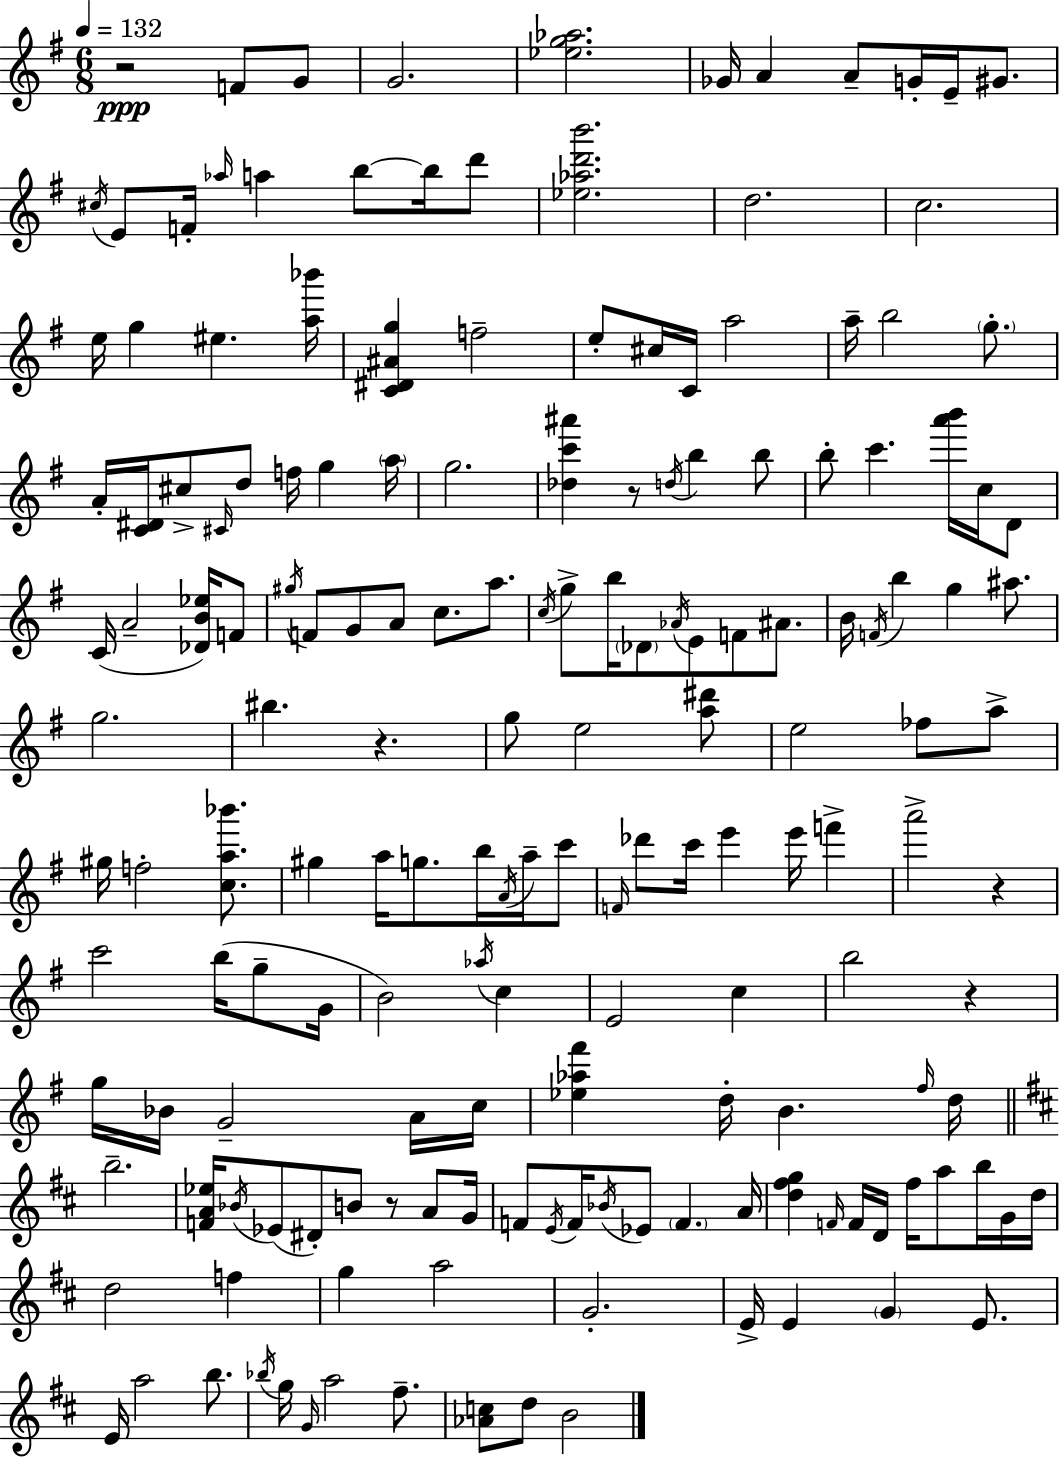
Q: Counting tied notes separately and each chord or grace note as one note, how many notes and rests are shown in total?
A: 170